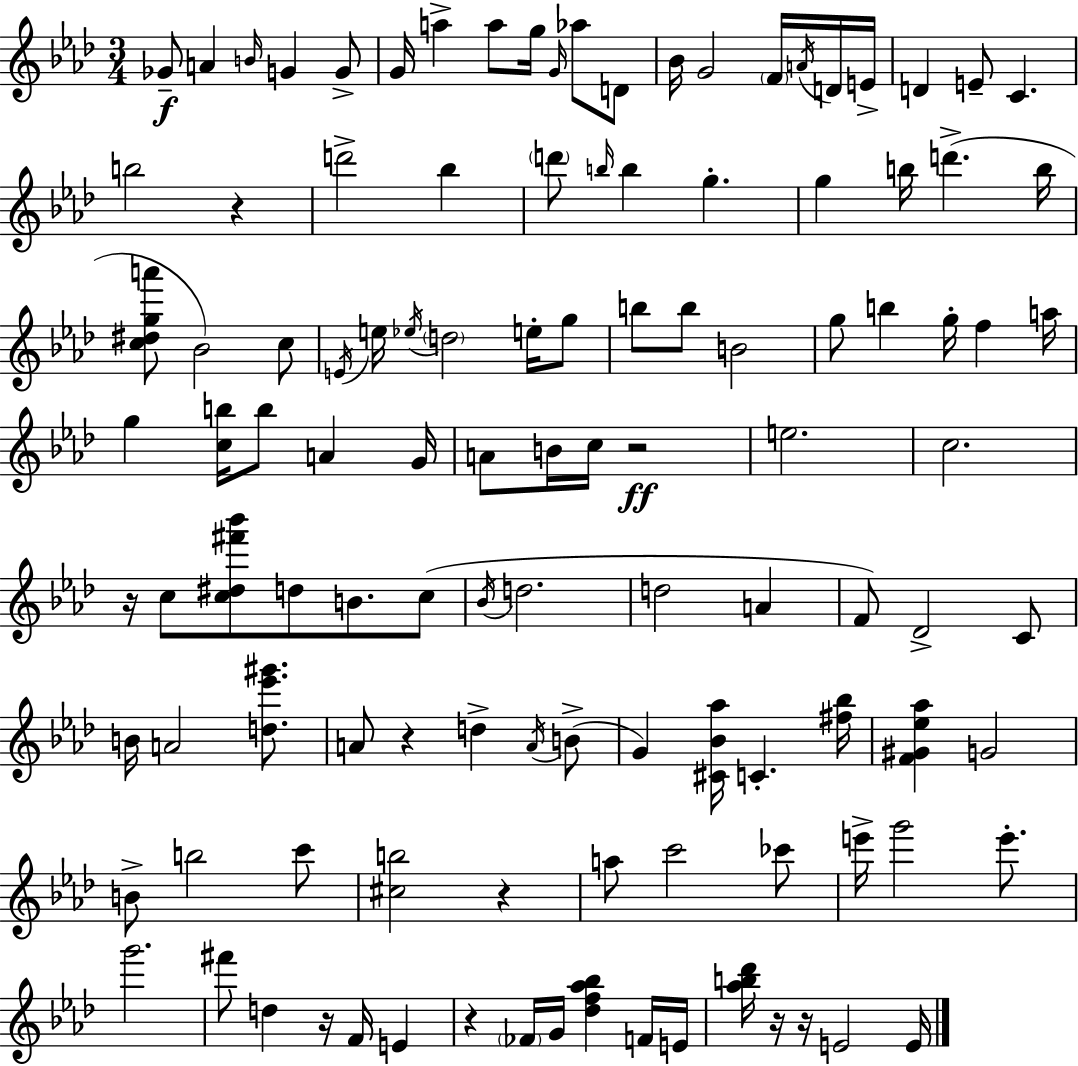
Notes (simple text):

Gb4/e A4/q {B4/s} G4/q G4/e G4/s A5/q A5/e G5/s {G4/s} Ab5/e D4/e Bb4/s G4/h F4/s {A4/s} D4/s E4/s D4/q E4/e C4/q. B5/h R/q D6/h Bb5/q D6/e {B5/s} B5/q G5/q. G5/q B5/s D6/q. B5/s [C5,D#5,G5,A6]/e Bb4/h C5/e {E4/s} E5/s {Eb5/s} D5/h E5/s G5/e B5/e B5/e B4/h G5/e B5/q G5/s F5/q A5/s G5/q [C5,B5]/s B5/e A4/q G4/s A4/e B4/s C5/s R/h E5/h. C5/h. R/s C5/e [C5,D#5,F#6,Bb6]/e D5/e B4/e. C5/e {Bb4/s} D5/h. D5/h A4/q F4/e Db4/h C4/e B4/s A4/h [D5,Eb6,G#6]/e. A4/e R/q D5/q {A4/s} B4/e G4/q [C#4,Bb4,Ab5]/s C4/q. [F#5,Bb5]/s [F4,G#4,Eb5,Ab5]/q G4/h B4/e B5/h C6/e [C#5,B5]/h R/q A5/e C6/h Cb6/e E6/s G6/h E6/e. G6/h. F#6/e D5/q R/s F4/s E4/q R/q Fb4/s G4/s [Db5,F5,Ab5,Bb5]/q F4/s E4/s [Ab5,B5,Db6]/s R/s R/s E4/h E4/s